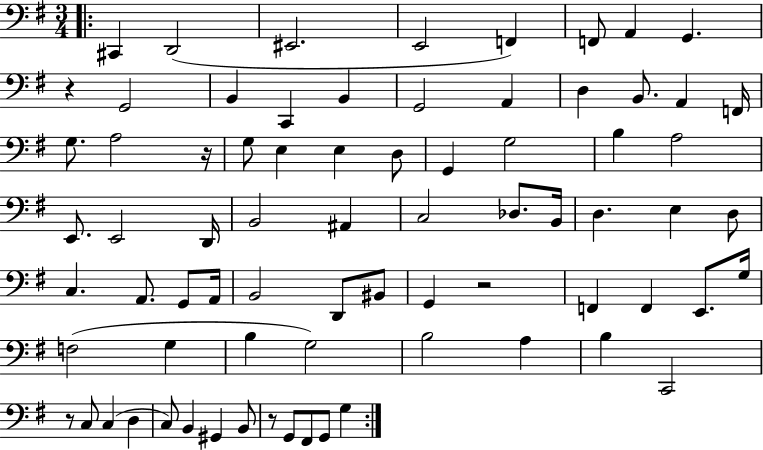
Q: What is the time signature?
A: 3/4